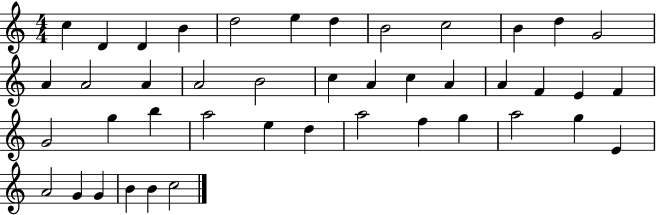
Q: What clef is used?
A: treble